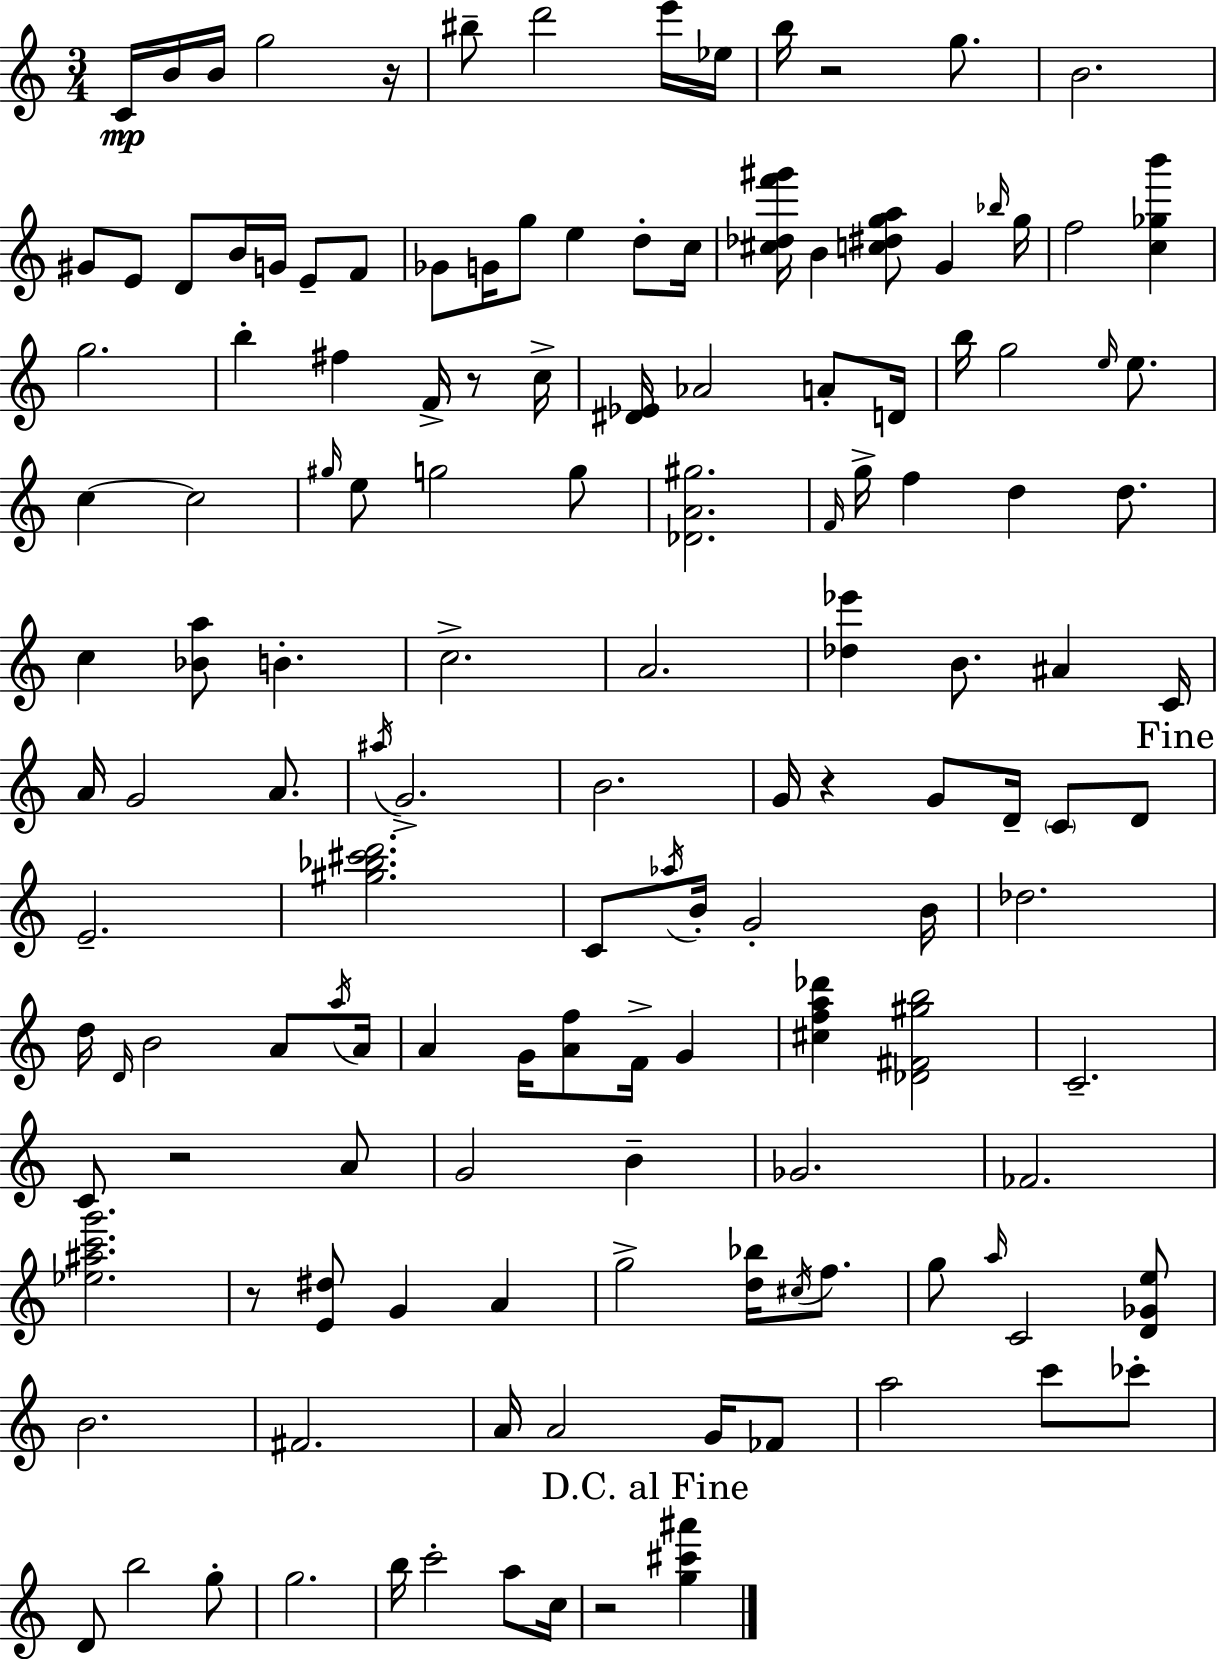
X:1
T:
M:3/4
L:1/8
K:C
!mp!C/2 B/2 B/2 g4 z/2 | !tenuto!^b d'4 e'/2 _e/2 | b/2 z4 g3/2 | B6 |
^G E D B/2 =G/2 !tenuto!E F | _G =G/2 =g e2 .d c/2 | [^c_df'^g']/2 B2 [=c^d=ga] =G2 {_b/2} =g/2 | f4 [c_gb']2 |
g6 | .b2 ^f2 !accent!=F/2 z !accent!c/2 | [^D_E]/2 _A4 .=A =D/2 | b/2 g4 {e/2} e3/2 |
c2- c4 | {^g/2} e =g4 =g | [_DA^g]6 | {F/2} !accent!g/2 f2 d2 d3/2 |
c2 [_Ba] .=B3 | !accent!c6 | A6 | [_d_e']2 B3/2 ^A2 C/2 |
A/2 G4 A3/2 | {/^a/2} !accent!G6 | B6 | G/2 z2 G !tenuto!D/2 C D "^Fine"|
!tenuto!E6 | [^g_b^c'd']6 | C {/_a/2} .B/2 .G4 B/2 | _d6 |
d/2 {D/2} B4 A {/a/2} A/2 | A2 G/2 [Af] !accent!F/2 G2 | [^cfa_d']2 [_D^F^gb]4 | !tenuto!C6 |
C z4 A | G4 !tenuto!B2 | _G6 | _F6 |
[_e^ac'g']6 | z [E^d] G2 A2 | !accent!g4 [d_b]/2 {/^c/2} f3/2 | g {a/2} C4 [D_Ge] |
B6 | ^F6 | A/2 A4 G/2 _F | a4 c' ._c' |
D b4 .g | g6 | b/2 .c'4 a c/2 | z4 [g^c'^a']2 "^D.C. al Fine"|]